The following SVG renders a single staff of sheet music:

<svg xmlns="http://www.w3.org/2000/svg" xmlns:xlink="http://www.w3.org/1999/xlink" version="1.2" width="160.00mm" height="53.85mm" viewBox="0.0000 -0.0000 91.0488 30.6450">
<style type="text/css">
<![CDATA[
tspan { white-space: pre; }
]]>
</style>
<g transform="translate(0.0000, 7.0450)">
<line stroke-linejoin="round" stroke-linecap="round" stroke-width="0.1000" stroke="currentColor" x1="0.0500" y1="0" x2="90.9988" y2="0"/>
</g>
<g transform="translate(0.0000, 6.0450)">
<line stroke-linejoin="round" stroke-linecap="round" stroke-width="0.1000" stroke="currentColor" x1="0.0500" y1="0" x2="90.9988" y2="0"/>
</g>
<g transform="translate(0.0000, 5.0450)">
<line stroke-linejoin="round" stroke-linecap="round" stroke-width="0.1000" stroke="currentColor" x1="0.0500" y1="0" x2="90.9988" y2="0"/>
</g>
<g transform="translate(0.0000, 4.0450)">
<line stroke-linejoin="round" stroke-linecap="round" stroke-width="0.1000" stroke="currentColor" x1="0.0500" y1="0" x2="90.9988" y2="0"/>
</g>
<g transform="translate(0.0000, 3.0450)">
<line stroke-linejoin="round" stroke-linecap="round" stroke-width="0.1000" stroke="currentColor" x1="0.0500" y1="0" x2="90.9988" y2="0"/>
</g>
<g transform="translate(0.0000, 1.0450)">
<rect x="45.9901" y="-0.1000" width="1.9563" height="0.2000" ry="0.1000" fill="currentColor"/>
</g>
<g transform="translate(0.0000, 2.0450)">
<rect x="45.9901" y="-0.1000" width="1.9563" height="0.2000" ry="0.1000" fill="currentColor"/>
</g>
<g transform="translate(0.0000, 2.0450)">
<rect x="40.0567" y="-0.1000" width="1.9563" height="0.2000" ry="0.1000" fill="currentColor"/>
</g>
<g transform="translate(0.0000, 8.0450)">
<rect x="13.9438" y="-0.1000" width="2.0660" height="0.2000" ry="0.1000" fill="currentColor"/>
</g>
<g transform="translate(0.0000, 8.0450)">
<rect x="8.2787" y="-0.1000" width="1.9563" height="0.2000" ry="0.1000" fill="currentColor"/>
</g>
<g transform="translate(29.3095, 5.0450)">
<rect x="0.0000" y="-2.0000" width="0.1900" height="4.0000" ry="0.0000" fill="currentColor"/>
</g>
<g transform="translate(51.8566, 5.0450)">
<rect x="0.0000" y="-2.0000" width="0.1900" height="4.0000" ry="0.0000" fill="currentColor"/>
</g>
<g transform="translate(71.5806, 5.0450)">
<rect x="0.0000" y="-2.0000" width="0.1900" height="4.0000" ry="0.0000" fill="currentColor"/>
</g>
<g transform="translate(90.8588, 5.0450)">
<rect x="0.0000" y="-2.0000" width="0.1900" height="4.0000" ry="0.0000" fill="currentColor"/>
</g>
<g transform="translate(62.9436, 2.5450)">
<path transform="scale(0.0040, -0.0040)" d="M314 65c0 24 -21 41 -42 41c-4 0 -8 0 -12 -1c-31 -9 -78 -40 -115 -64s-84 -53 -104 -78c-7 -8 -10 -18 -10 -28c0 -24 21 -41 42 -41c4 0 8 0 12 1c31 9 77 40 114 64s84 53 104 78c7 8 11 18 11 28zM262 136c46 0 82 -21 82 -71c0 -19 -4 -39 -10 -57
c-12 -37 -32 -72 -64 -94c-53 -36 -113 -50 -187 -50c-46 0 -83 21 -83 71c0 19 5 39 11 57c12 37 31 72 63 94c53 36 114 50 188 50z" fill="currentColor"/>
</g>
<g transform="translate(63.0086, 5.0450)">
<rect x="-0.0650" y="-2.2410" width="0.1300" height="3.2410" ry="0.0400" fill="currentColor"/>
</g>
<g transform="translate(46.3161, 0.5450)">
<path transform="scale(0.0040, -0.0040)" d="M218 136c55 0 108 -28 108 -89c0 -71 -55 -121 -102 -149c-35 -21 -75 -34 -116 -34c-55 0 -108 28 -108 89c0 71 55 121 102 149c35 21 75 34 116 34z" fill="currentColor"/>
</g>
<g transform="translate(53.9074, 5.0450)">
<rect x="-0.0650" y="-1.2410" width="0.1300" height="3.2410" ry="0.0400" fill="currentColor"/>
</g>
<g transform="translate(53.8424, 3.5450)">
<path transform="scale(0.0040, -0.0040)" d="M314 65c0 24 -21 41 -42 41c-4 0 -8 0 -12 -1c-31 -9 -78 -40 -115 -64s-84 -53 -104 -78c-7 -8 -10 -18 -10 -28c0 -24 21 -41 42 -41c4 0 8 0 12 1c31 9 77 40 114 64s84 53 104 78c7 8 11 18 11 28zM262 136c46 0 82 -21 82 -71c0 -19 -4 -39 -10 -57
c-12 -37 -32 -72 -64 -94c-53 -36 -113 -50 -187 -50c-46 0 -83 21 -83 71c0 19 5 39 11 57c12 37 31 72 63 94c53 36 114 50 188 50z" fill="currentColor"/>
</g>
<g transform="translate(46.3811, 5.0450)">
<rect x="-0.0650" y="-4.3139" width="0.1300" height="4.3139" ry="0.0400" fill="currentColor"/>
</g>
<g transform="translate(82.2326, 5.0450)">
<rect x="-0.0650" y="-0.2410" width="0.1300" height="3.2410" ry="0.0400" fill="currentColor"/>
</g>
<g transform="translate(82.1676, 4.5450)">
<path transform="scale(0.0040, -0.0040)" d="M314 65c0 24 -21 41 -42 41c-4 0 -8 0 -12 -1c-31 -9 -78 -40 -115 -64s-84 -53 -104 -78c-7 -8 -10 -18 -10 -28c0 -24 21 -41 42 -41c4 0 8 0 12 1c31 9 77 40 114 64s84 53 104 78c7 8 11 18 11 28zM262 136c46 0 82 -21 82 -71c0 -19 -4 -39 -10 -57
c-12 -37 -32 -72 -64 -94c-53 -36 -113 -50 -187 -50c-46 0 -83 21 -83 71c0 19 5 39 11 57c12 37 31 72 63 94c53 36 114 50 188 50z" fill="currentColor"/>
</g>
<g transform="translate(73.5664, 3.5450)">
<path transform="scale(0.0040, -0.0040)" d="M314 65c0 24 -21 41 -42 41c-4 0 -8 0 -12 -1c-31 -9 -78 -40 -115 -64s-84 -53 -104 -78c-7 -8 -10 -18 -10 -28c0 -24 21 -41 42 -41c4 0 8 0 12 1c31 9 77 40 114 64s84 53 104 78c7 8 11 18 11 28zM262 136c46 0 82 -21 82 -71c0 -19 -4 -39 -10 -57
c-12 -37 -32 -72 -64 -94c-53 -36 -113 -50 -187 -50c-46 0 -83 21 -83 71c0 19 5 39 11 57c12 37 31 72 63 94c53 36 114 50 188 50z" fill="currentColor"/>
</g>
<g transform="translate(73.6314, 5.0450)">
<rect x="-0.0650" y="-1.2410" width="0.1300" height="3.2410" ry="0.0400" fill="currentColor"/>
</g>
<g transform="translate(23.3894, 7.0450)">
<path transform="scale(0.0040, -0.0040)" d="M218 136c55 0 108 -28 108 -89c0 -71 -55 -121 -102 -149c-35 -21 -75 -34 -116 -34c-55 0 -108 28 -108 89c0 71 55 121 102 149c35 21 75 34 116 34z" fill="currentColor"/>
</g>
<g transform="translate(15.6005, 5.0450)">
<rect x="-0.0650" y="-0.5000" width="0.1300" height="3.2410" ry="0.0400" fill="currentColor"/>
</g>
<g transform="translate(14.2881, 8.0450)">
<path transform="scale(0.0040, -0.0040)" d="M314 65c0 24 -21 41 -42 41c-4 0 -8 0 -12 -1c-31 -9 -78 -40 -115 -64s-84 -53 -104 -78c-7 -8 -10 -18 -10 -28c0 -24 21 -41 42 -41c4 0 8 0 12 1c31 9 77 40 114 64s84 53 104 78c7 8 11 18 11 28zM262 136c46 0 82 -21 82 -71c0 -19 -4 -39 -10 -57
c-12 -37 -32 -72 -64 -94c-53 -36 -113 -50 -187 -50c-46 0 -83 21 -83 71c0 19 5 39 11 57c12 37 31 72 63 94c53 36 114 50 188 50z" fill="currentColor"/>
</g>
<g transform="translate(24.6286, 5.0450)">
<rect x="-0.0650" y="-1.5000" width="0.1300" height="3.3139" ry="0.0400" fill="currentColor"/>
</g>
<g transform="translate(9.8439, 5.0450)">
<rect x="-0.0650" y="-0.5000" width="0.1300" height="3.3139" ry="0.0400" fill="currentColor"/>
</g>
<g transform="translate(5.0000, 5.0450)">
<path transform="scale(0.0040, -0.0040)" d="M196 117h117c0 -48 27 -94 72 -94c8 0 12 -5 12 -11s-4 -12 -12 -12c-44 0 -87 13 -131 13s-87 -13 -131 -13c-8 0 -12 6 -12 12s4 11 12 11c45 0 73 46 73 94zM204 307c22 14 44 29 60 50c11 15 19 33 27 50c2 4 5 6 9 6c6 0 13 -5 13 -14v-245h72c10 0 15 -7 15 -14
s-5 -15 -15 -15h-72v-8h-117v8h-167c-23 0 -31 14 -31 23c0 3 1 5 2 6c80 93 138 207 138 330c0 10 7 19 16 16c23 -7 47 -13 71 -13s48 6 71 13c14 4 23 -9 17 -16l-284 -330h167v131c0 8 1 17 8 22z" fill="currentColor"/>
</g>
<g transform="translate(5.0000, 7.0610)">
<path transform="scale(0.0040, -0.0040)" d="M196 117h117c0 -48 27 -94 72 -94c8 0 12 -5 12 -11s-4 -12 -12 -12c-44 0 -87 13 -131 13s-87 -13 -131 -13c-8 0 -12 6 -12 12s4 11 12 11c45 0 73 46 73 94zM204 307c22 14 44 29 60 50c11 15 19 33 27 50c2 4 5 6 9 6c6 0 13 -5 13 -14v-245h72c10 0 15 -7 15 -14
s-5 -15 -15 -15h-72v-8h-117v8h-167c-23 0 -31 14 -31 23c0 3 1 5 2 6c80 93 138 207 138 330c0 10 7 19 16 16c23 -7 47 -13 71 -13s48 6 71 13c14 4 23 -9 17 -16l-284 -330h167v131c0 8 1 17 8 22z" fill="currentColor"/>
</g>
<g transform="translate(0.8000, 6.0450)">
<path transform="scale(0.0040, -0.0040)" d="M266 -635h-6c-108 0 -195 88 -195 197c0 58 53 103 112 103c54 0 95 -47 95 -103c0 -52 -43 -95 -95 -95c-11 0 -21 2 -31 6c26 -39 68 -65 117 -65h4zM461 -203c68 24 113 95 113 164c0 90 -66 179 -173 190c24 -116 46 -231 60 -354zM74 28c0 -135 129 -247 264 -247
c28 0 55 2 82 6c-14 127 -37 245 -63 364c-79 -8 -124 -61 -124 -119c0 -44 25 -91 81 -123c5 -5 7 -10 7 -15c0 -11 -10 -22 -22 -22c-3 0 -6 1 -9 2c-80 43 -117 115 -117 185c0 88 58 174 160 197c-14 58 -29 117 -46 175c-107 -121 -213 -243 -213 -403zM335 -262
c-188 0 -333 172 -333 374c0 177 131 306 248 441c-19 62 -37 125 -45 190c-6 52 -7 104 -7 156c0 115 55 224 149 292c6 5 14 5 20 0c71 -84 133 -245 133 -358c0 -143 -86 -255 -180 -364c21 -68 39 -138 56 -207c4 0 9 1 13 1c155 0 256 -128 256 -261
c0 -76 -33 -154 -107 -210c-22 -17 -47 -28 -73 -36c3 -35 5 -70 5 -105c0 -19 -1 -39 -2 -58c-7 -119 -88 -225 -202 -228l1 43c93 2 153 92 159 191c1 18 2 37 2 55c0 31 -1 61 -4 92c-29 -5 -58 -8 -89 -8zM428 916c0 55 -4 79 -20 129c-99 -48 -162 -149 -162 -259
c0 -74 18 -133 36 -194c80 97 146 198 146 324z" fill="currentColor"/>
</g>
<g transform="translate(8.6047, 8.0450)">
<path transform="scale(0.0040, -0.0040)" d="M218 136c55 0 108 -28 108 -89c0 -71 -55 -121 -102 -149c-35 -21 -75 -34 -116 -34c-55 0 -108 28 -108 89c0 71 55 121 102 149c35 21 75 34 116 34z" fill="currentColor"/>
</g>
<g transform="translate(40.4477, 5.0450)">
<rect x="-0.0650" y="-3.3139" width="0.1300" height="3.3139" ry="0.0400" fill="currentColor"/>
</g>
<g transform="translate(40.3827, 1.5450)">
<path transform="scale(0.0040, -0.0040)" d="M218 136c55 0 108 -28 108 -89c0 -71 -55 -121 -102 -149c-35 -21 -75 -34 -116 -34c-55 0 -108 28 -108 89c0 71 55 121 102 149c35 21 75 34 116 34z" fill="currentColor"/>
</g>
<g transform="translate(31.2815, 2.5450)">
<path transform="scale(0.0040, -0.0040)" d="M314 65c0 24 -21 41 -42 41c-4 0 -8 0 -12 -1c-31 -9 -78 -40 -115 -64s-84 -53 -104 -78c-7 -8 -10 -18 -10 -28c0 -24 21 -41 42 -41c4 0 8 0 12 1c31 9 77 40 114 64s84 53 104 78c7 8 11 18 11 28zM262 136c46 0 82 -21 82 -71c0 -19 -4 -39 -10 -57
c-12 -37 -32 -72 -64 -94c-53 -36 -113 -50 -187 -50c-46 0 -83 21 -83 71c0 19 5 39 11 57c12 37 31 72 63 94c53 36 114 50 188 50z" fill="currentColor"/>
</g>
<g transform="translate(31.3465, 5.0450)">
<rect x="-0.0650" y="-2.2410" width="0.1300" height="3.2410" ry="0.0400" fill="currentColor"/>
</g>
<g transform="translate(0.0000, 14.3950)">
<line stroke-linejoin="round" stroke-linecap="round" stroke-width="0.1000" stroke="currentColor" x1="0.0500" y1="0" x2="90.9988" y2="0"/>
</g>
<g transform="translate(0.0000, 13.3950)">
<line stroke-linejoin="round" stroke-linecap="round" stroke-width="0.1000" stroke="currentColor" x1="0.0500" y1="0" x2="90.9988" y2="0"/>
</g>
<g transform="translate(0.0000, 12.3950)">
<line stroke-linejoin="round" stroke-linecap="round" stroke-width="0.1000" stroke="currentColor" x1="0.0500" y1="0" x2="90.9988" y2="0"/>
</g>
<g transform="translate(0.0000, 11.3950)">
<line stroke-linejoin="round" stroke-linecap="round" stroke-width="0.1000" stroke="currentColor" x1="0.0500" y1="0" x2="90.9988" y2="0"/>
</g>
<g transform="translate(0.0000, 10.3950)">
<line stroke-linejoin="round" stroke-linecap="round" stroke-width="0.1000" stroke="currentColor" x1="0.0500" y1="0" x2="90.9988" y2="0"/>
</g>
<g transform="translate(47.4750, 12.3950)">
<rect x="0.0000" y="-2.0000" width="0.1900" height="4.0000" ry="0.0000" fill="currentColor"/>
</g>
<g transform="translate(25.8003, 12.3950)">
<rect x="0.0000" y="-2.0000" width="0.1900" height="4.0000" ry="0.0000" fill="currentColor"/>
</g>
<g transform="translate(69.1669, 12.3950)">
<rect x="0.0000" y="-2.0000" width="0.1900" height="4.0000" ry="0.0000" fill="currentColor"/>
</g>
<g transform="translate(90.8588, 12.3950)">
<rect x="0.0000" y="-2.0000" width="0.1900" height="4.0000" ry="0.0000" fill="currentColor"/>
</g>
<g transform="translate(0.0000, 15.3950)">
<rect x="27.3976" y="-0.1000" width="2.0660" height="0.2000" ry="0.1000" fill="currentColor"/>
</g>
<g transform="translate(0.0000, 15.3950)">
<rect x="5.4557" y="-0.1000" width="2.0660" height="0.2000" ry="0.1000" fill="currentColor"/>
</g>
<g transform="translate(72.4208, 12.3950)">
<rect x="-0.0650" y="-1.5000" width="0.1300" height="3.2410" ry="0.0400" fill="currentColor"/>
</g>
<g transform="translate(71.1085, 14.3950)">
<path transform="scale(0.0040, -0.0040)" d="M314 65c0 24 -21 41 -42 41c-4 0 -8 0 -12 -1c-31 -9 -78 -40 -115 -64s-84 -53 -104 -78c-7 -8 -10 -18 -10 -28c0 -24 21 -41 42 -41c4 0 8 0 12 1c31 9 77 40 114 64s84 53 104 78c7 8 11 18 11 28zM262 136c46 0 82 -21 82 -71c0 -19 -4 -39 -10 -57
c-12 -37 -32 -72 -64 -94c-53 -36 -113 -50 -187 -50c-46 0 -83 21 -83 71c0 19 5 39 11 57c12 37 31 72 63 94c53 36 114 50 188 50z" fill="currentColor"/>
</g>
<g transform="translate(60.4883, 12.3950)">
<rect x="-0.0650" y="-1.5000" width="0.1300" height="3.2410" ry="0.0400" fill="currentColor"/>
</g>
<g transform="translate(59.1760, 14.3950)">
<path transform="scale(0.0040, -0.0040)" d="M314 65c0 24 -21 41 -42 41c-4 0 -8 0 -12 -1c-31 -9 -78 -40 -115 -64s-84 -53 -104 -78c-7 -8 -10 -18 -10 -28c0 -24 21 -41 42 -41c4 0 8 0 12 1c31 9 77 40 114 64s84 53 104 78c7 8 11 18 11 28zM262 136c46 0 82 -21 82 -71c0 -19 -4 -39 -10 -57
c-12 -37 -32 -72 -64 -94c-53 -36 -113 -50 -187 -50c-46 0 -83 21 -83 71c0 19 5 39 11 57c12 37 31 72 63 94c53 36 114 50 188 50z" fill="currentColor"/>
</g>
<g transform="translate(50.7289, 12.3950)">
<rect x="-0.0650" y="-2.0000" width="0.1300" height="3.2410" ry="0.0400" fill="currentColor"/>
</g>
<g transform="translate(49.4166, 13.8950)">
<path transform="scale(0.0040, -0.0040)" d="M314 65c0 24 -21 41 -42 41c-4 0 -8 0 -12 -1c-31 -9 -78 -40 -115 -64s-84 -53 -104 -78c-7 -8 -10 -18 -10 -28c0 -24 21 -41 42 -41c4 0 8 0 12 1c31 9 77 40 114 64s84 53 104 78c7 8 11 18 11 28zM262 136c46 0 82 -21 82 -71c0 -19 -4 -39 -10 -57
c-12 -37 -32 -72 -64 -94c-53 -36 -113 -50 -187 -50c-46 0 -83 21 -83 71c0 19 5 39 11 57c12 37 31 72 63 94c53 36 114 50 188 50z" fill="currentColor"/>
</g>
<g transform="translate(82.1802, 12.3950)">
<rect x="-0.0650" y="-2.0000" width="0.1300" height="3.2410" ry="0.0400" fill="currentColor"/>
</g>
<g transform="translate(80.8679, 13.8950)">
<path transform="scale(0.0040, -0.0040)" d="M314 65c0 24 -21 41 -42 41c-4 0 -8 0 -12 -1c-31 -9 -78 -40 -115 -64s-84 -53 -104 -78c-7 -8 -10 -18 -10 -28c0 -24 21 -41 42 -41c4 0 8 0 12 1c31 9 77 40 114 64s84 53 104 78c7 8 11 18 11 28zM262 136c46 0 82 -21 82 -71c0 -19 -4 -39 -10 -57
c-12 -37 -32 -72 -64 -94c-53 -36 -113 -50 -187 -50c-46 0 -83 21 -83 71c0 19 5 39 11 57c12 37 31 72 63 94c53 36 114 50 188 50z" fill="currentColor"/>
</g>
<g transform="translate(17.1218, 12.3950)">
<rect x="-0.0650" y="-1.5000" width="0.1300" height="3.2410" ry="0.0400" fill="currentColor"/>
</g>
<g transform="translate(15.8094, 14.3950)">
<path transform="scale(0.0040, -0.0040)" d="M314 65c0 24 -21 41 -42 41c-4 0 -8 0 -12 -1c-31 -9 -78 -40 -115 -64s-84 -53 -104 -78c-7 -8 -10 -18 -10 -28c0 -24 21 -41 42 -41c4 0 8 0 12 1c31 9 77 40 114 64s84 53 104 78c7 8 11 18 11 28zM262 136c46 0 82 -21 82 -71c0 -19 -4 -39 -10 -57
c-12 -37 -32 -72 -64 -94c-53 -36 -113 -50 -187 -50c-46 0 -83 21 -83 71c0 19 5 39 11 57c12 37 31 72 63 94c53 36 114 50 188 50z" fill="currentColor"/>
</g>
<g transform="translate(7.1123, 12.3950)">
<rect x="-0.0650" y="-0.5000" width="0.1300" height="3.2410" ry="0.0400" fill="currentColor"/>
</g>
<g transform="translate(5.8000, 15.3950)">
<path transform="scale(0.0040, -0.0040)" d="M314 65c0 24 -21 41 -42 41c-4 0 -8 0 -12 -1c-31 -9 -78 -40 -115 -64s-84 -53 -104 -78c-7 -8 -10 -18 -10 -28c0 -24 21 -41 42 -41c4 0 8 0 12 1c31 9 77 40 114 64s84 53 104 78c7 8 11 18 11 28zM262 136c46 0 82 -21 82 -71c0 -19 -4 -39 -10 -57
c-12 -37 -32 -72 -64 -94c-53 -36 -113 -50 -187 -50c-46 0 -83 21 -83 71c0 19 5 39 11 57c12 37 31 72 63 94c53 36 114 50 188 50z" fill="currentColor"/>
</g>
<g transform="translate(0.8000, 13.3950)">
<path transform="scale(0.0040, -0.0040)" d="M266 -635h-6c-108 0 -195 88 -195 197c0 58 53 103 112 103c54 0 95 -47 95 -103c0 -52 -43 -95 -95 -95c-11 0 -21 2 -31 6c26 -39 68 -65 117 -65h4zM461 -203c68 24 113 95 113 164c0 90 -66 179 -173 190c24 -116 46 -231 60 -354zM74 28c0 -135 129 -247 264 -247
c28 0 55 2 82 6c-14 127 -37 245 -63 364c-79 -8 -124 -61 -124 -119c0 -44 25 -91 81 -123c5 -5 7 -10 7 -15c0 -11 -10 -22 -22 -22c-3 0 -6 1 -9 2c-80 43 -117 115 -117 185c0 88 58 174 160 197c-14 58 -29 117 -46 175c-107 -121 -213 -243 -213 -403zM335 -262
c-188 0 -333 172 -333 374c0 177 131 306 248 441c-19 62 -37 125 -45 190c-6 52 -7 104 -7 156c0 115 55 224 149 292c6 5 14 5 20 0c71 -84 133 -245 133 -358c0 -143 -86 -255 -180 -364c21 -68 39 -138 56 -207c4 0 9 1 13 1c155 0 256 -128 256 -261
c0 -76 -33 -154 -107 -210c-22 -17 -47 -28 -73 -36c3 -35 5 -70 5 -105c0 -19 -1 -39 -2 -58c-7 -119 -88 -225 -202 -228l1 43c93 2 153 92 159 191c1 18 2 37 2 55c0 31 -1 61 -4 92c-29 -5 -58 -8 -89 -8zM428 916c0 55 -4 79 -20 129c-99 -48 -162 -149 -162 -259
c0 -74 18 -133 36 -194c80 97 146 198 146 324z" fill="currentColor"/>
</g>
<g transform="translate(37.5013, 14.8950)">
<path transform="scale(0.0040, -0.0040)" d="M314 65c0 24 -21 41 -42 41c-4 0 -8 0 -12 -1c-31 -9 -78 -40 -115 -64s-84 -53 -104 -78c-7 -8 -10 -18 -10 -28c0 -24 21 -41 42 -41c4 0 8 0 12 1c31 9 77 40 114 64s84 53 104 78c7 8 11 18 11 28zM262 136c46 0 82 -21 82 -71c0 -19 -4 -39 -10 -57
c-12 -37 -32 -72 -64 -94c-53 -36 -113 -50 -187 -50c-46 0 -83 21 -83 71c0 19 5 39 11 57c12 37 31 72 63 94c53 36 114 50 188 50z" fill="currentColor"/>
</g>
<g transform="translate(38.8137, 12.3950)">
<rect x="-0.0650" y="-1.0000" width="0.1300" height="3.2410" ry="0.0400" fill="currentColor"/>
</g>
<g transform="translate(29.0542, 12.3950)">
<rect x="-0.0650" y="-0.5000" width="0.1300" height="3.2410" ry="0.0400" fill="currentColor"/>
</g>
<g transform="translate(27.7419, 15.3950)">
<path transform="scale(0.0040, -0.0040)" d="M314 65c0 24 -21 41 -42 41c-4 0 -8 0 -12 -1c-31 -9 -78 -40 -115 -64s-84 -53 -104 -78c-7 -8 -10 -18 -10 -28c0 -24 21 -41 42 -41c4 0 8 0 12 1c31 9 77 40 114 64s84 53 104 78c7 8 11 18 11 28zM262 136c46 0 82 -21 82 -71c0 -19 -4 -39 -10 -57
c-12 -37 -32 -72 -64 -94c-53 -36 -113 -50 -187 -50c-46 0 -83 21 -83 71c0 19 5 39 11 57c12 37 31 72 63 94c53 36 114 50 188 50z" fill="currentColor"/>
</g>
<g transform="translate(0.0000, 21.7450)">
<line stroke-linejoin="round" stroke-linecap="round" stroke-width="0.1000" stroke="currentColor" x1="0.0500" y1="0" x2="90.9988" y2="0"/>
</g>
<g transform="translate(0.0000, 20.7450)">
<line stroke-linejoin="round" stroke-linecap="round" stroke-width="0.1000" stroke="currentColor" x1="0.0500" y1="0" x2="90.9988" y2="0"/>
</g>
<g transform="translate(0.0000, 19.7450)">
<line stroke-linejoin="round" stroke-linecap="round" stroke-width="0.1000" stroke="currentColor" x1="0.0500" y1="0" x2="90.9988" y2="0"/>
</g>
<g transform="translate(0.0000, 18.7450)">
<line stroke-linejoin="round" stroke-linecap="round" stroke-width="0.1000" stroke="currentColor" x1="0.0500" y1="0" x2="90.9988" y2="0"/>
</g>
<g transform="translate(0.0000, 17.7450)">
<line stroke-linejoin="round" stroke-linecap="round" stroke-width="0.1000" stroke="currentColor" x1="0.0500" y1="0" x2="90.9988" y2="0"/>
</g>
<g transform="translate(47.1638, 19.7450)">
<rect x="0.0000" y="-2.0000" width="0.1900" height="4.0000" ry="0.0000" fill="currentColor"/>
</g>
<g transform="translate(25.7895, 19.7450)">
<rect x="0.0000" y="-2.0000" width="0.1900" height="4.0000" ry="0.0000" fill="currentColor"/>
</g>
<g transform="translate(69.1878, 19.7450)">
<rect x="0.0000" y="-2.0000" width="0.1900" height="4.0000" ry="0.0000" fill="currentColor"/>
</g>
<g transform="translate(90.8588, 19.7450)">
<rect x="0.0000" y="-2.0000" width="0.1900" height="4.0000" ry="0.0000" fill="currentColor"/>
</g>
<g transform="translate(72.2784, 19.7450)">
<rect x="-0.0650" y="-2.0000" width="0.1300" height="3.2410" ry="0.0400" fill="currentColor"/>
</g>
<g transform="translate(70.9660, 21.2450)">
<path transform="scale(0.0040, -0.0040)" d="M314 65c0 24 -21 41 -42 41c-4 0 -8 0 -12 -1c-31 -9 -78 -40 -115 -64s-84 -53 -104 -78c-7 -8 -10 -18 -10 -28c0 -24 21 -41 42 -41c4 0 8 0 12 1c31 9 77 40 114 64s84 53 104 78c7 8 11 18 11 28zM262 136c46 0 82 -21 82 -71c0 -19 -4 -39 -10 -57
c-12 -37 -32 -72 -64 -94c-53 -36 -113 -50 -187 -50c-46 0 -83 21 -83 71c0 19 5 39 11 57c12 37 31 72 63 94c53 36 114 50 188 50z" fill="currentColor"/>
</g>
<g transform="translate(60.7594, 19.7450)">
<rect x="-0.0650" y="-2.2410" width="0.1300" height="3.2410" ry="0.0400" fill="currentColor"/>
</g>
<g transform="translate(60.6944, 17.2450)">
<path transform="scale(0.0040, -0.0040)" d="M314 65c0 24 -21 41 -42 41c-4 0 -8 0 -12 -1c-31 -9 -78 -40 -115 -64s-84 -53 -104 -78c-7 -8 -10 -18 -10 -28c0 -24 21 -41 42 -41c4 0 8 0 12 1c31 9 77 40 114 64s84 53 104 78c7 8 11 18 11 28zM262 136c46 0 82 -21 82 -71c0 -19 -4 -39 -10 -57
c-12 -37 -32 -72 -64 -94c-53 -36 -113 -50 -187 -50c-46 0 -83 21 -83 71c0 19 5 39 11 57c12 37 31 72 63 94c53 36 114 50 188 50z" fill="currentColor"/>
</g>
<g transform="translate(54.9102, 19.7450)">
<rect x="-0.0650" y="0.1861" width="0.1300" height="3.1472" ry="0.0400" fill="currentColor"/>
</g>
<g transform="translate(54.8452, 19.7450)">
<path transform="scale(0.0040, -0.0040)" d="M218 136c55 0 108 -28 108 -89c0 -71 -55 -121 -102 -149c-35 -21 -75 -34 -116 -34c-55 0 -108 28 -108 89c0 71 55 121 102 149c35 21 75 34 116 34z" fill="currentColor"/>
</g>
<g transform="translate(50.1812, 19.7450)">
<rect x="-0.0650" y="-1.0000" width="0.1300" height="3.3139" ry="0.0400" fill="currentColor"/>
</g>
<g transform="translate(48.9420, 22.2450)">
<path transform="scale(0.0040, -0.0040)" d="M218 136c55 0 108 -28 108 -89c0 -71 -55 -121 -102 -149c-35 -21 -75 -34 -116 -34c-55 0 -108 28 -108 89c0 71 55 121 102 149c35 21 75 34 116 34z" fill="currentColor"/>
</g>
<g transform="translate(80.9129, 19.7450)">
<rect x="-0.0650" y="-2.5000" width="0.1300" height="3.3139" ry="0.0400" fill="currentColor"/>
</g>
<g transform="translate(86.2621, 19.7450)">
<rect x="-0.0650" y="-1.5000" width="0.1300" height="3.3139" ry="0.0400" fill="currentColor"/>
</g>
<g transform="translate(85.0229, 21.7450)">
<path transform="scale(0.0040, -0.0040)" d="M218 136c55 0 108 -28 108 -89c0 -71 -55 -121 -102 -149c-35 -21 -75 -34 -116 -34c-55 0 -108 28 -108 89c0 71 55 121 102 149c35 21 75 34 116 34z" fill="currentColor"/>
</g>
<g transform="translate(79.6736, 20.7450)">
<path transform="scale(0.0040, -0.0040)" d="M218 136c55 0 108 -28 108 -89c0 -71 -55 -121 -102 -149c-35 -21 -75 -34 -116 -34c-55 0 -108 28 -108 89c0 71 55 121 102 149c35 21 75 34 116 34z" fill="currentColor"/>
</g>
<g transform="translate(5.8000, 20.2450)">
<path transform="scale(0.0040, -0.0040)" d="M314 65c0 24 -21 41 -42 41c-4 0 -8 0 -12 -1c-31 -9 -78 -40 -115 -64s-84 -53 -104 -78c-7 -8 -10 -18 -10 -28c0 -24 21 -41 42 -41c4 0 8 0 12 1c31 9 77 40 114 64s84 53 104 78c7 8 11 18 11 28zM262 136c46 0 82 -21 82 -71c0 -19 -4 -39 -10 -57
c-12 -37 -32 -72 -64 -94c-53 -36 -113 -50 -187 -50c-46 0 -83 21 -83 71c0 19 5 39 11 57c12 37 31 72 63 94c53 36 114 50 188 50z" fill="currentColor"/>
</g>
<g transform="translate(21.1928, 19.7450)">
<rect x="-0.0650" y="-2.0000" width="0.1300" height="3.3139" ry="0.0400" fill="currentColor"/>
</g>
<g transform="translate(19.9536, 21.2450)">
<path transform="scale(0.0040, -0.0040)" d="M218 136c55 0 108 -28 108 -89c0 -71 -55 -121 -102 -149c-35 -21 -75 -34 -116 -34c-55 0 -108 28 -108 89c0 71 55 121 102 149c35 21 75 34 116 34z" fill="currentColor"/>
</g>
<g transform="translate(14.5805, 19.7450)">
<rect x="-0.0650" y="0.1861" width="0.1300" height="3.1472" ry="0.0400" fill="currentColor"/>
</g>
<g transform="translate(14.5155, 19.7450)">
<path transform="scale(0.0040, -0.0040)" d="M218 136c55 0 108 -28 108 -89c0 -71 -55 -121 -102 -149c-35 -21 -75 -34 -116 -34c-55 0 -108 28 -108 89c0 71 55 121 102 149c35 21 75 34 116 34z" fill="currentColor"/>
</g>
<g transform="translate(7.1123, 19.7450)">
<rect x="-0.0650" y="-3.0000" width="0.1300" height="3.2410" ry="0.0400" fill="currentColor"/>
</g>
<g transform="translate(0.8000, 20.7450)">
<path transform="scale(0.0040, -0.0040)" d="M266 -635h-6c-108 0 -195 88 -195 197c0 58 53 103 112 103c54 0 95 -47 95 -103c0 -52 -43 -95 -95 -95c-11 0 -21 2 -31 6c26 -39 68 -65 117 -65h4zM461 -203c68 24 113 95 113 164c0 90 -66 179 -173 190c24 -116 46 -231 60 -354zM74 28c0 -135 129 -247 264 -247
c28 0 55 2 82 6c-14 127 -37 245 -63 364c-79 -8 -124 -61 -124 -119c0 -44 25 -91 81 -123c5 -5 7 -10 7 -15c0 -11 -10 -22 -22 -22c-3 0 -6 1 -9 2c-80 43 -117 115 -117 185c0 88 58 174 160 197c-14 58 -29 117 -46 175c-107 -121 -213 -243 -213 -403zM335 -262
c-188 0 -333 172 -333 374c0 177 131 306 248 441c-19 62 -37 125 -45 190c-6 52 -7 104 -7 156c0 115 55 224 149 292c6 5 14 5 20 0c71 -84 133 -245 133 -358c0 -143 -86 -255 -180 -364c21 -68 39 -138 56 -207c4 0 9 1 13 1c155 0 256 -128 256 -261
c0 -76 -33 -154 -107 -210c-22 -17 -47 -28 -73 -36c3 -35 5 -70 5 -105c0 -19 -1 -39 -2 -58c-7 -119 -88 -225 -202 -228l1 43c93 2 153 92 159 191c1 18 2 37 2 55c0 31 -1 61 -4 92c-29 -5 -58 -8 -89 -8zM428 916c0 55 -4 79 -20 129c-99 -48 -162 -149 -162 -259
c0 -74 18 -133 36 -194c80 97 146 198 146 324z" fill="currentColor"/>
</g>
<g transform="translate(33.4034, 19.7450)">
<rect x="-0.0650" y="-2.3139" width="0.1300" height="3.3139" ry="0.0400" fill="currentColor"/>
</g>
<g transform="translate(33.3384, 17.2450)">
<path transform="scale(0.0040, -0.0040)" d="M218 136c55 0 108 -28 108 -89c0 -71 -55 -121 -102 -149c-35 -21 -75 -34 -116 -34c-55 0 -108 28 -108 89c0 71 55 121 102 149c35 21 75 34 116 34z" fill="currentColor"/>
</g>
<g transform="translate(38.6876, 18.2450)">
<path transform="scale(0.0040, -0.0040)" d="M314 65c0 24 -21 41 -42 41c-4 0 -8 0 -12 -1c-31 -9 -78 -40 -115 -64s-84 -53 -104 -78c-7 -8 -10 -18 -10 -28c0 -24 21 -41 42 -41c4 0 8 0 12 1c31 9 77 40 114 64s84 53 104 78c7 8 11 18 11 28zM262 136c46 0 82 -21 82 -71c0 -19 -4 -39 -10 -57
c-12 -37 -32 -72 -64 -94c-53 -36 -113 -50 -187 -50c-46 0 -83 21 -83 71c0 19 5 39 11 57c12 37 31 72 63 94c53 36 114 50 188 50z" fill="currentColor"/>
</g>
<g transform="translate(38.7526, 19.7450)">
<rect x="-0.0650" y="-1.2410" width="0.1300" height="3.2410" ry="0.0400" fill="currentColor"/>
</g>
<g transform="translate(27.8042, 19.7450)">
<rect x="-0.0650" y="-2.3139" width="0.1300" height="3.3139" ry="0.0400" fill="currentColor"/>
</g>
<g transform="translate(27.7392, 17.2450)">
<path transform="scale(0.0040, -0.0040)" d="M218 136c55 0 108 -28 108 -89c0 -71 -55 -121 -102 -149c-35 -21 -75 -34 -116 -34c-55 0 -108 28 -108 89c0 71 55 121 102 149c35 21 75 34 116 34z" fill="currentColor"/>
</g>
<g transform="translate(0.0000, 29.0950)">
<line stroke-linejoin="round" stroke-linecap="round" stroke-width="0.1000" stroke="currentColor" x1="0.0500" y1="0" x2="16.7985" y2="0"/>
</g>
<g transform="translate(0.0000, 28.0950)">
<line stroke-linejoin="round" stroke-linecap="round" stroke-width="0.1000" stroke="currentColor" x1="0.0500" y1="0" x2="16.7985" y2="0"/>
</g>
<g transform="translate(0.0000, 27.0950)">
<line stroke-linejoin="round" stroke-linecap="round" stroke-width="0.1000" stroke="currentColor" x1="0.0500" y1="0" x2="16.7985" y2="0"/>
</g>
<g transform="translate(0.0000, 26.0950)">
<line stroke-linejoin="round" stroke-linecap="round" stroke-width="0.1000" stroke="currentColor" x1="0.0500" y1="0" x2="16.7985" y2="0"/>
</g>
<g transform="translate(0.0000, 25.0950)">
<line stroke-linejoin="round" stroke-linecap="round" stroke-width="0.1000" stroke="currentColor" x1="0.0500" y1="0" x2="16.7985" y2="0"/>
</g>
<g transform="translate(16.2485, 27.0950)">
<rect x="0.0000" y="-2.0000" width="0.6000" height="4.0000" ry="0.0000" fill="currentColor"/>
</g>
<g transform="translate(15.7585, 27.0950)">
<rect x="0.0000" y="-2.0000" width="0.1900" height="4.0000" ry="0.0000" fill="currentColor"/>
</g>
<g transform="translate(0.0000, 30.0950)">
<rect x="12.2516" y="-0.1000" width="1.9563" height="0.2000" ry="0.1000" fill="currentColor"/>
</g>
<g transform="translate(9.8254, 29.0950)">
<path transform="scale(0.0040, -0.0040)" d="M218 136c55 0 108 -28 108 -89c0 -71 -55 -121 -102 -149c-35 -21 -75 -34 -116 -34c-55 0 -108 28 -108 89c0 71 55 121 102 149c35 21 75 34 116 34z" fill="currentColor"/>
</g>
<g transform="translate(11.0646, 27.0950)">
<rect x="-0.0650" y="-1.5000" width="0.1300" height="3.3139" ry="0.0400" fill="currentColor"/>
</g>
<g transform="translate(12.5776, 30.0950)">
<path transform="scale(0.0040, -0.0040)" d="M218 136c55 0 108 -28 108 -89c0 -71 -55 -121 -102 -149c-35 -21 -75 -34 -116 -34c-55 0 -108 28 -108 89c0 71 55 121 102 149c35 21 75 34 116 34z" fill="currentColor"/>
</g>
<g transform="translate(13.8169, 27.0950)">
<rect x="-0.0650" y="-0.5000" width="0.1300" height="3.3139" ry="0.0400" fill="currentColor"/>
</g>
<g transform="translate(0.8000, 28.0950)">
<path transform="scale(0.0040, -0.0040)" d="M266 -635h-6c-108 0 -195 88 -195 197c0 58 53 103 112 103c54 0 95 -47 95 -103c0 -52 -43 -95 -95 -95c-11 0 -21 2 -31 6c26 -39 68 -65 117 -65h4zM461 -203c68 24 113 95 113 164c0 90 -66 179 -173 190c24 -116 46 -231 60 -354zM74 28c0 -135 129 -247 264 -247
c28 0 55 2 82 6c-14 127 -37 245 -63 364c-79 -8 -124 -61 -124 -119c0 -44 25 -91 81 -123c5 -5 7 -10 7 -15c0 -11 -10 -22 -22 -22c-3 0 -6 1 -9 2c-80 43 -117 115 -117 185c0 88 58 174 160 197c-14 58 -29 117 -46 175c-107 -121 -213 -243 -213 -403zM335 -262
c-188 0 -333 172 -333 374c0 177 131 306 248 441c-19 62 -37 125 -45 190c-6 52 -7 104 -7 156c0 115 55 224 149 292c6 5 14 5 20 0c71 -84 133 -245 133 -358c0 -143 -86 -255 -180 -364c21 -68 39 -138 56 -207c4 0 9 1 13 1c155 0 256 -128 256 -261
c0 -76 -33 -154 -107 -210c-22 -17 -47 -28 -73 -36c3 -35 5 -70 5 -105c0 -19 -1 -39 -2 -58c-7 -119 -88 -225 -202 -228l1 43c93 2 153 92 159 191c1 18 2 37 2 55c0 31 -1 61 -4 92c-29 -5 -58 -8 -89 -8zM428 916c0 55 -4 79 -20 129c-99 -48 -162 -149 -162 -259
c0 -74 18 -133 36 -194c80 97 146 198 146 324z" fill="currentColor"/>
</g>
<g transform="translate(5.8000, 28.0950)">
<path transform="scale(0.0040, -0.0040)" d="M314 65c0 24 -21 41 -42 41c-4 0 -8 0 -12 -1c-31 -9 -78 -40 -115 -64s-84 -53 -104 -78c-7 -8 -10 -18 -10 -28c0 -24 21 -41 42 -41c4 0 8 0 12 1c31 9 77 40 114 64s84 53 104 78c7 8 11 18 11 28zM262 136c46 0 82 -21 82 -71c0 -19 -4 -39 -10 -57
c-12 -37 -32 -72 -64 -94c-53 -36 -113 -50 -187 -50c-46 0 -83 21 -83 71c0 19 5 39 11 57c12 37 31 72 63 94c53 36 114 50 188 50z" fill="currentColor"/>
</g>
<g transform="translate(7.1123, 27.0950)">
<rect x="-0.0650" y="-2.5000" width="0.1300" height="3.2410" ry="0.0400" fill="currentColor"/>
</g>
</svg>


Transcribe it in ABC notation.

X:1
T:
M:4/4
L:1/8
K:C
C2 C4 E2 | g4 b2 d'2 | e4 g4 | e4 c4 |
C4 E4 | C4 D4 | F4 E4 | E4 F4 |
A4 B2 F2 | g2 g2 e4 | D2 B2 g4 | F4 G2 E2 |
G4 E2 C2 |]